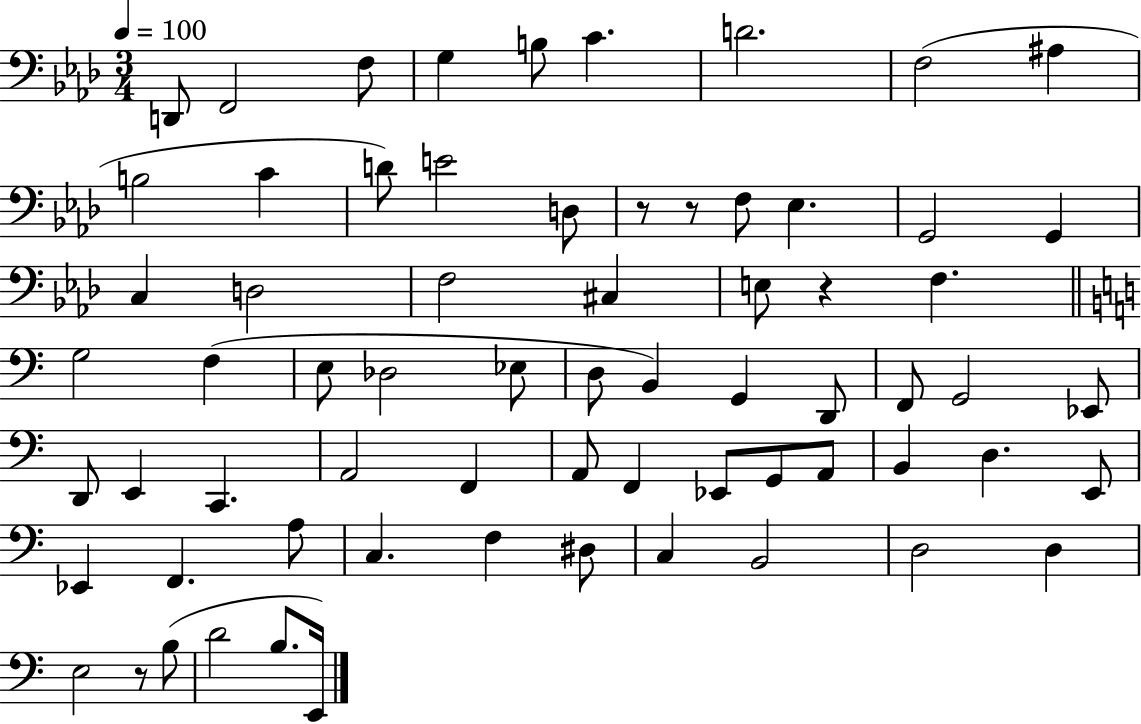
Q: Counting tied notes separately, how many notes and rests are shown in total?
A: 68